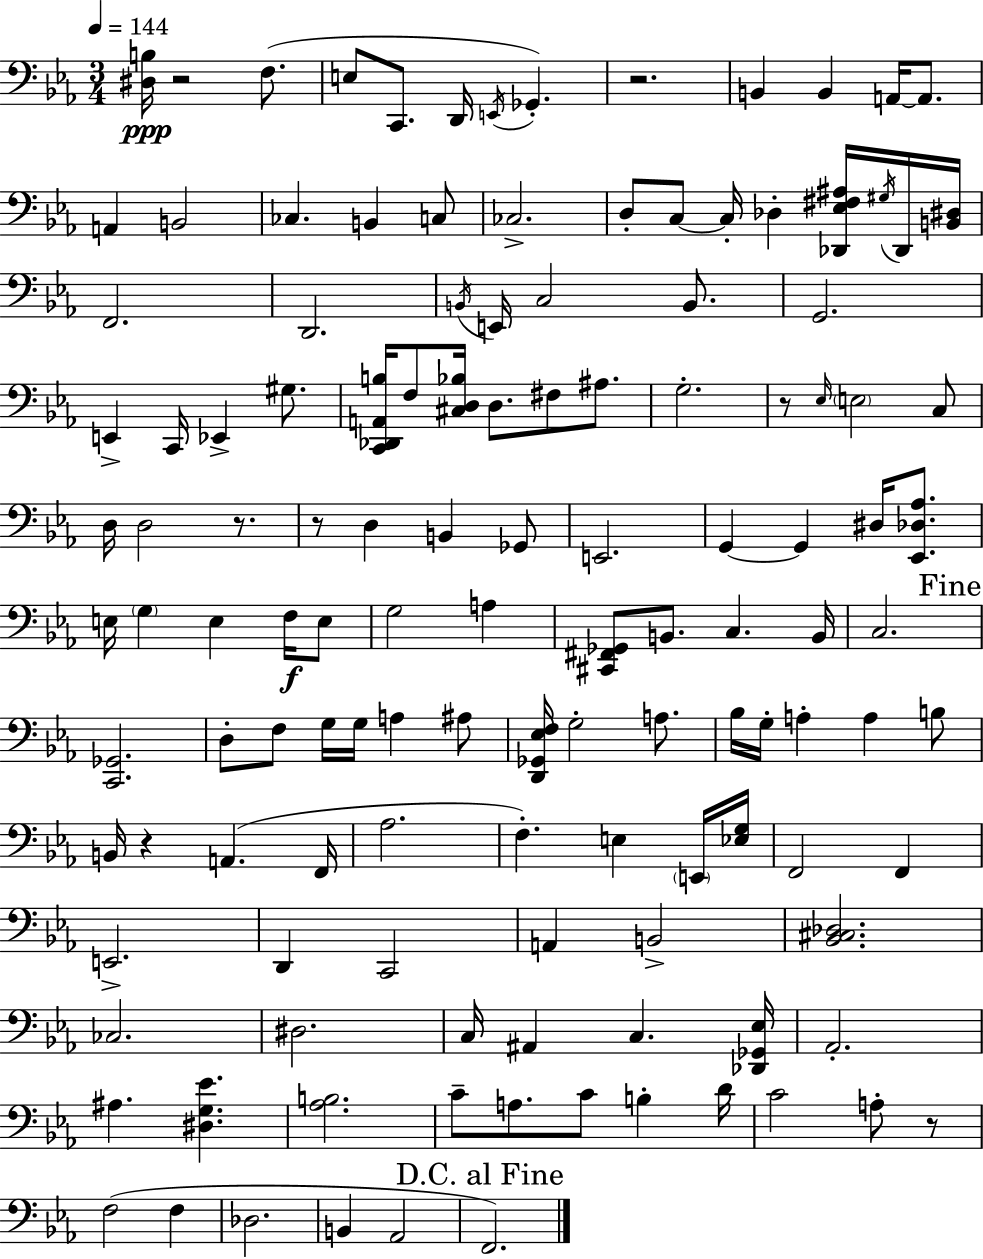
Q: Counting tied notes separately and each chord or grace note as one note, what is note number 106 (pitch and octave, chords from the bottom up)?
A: Ab2